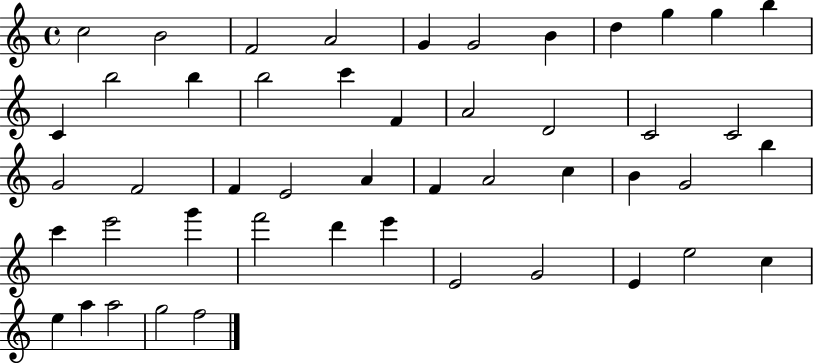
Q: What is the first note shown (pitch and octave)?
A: C5